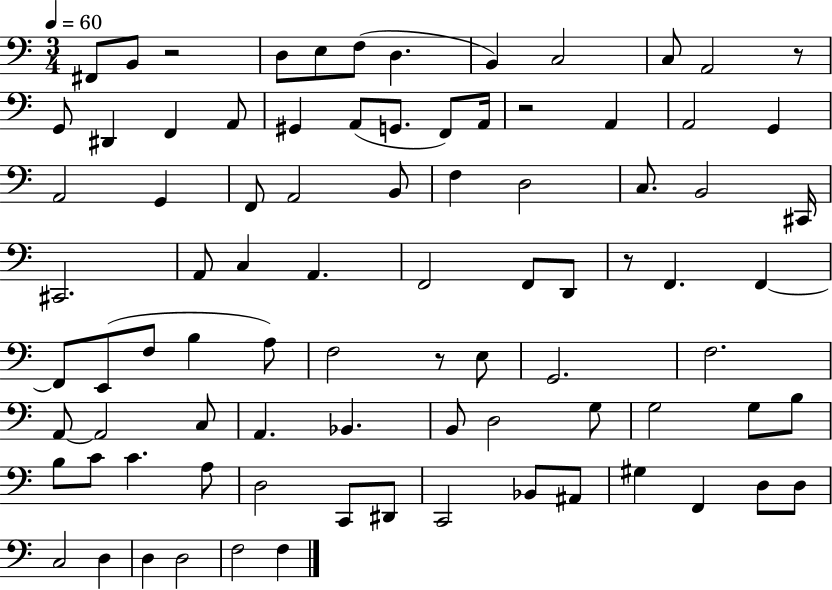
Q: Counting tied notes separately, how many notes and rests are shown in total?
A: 86